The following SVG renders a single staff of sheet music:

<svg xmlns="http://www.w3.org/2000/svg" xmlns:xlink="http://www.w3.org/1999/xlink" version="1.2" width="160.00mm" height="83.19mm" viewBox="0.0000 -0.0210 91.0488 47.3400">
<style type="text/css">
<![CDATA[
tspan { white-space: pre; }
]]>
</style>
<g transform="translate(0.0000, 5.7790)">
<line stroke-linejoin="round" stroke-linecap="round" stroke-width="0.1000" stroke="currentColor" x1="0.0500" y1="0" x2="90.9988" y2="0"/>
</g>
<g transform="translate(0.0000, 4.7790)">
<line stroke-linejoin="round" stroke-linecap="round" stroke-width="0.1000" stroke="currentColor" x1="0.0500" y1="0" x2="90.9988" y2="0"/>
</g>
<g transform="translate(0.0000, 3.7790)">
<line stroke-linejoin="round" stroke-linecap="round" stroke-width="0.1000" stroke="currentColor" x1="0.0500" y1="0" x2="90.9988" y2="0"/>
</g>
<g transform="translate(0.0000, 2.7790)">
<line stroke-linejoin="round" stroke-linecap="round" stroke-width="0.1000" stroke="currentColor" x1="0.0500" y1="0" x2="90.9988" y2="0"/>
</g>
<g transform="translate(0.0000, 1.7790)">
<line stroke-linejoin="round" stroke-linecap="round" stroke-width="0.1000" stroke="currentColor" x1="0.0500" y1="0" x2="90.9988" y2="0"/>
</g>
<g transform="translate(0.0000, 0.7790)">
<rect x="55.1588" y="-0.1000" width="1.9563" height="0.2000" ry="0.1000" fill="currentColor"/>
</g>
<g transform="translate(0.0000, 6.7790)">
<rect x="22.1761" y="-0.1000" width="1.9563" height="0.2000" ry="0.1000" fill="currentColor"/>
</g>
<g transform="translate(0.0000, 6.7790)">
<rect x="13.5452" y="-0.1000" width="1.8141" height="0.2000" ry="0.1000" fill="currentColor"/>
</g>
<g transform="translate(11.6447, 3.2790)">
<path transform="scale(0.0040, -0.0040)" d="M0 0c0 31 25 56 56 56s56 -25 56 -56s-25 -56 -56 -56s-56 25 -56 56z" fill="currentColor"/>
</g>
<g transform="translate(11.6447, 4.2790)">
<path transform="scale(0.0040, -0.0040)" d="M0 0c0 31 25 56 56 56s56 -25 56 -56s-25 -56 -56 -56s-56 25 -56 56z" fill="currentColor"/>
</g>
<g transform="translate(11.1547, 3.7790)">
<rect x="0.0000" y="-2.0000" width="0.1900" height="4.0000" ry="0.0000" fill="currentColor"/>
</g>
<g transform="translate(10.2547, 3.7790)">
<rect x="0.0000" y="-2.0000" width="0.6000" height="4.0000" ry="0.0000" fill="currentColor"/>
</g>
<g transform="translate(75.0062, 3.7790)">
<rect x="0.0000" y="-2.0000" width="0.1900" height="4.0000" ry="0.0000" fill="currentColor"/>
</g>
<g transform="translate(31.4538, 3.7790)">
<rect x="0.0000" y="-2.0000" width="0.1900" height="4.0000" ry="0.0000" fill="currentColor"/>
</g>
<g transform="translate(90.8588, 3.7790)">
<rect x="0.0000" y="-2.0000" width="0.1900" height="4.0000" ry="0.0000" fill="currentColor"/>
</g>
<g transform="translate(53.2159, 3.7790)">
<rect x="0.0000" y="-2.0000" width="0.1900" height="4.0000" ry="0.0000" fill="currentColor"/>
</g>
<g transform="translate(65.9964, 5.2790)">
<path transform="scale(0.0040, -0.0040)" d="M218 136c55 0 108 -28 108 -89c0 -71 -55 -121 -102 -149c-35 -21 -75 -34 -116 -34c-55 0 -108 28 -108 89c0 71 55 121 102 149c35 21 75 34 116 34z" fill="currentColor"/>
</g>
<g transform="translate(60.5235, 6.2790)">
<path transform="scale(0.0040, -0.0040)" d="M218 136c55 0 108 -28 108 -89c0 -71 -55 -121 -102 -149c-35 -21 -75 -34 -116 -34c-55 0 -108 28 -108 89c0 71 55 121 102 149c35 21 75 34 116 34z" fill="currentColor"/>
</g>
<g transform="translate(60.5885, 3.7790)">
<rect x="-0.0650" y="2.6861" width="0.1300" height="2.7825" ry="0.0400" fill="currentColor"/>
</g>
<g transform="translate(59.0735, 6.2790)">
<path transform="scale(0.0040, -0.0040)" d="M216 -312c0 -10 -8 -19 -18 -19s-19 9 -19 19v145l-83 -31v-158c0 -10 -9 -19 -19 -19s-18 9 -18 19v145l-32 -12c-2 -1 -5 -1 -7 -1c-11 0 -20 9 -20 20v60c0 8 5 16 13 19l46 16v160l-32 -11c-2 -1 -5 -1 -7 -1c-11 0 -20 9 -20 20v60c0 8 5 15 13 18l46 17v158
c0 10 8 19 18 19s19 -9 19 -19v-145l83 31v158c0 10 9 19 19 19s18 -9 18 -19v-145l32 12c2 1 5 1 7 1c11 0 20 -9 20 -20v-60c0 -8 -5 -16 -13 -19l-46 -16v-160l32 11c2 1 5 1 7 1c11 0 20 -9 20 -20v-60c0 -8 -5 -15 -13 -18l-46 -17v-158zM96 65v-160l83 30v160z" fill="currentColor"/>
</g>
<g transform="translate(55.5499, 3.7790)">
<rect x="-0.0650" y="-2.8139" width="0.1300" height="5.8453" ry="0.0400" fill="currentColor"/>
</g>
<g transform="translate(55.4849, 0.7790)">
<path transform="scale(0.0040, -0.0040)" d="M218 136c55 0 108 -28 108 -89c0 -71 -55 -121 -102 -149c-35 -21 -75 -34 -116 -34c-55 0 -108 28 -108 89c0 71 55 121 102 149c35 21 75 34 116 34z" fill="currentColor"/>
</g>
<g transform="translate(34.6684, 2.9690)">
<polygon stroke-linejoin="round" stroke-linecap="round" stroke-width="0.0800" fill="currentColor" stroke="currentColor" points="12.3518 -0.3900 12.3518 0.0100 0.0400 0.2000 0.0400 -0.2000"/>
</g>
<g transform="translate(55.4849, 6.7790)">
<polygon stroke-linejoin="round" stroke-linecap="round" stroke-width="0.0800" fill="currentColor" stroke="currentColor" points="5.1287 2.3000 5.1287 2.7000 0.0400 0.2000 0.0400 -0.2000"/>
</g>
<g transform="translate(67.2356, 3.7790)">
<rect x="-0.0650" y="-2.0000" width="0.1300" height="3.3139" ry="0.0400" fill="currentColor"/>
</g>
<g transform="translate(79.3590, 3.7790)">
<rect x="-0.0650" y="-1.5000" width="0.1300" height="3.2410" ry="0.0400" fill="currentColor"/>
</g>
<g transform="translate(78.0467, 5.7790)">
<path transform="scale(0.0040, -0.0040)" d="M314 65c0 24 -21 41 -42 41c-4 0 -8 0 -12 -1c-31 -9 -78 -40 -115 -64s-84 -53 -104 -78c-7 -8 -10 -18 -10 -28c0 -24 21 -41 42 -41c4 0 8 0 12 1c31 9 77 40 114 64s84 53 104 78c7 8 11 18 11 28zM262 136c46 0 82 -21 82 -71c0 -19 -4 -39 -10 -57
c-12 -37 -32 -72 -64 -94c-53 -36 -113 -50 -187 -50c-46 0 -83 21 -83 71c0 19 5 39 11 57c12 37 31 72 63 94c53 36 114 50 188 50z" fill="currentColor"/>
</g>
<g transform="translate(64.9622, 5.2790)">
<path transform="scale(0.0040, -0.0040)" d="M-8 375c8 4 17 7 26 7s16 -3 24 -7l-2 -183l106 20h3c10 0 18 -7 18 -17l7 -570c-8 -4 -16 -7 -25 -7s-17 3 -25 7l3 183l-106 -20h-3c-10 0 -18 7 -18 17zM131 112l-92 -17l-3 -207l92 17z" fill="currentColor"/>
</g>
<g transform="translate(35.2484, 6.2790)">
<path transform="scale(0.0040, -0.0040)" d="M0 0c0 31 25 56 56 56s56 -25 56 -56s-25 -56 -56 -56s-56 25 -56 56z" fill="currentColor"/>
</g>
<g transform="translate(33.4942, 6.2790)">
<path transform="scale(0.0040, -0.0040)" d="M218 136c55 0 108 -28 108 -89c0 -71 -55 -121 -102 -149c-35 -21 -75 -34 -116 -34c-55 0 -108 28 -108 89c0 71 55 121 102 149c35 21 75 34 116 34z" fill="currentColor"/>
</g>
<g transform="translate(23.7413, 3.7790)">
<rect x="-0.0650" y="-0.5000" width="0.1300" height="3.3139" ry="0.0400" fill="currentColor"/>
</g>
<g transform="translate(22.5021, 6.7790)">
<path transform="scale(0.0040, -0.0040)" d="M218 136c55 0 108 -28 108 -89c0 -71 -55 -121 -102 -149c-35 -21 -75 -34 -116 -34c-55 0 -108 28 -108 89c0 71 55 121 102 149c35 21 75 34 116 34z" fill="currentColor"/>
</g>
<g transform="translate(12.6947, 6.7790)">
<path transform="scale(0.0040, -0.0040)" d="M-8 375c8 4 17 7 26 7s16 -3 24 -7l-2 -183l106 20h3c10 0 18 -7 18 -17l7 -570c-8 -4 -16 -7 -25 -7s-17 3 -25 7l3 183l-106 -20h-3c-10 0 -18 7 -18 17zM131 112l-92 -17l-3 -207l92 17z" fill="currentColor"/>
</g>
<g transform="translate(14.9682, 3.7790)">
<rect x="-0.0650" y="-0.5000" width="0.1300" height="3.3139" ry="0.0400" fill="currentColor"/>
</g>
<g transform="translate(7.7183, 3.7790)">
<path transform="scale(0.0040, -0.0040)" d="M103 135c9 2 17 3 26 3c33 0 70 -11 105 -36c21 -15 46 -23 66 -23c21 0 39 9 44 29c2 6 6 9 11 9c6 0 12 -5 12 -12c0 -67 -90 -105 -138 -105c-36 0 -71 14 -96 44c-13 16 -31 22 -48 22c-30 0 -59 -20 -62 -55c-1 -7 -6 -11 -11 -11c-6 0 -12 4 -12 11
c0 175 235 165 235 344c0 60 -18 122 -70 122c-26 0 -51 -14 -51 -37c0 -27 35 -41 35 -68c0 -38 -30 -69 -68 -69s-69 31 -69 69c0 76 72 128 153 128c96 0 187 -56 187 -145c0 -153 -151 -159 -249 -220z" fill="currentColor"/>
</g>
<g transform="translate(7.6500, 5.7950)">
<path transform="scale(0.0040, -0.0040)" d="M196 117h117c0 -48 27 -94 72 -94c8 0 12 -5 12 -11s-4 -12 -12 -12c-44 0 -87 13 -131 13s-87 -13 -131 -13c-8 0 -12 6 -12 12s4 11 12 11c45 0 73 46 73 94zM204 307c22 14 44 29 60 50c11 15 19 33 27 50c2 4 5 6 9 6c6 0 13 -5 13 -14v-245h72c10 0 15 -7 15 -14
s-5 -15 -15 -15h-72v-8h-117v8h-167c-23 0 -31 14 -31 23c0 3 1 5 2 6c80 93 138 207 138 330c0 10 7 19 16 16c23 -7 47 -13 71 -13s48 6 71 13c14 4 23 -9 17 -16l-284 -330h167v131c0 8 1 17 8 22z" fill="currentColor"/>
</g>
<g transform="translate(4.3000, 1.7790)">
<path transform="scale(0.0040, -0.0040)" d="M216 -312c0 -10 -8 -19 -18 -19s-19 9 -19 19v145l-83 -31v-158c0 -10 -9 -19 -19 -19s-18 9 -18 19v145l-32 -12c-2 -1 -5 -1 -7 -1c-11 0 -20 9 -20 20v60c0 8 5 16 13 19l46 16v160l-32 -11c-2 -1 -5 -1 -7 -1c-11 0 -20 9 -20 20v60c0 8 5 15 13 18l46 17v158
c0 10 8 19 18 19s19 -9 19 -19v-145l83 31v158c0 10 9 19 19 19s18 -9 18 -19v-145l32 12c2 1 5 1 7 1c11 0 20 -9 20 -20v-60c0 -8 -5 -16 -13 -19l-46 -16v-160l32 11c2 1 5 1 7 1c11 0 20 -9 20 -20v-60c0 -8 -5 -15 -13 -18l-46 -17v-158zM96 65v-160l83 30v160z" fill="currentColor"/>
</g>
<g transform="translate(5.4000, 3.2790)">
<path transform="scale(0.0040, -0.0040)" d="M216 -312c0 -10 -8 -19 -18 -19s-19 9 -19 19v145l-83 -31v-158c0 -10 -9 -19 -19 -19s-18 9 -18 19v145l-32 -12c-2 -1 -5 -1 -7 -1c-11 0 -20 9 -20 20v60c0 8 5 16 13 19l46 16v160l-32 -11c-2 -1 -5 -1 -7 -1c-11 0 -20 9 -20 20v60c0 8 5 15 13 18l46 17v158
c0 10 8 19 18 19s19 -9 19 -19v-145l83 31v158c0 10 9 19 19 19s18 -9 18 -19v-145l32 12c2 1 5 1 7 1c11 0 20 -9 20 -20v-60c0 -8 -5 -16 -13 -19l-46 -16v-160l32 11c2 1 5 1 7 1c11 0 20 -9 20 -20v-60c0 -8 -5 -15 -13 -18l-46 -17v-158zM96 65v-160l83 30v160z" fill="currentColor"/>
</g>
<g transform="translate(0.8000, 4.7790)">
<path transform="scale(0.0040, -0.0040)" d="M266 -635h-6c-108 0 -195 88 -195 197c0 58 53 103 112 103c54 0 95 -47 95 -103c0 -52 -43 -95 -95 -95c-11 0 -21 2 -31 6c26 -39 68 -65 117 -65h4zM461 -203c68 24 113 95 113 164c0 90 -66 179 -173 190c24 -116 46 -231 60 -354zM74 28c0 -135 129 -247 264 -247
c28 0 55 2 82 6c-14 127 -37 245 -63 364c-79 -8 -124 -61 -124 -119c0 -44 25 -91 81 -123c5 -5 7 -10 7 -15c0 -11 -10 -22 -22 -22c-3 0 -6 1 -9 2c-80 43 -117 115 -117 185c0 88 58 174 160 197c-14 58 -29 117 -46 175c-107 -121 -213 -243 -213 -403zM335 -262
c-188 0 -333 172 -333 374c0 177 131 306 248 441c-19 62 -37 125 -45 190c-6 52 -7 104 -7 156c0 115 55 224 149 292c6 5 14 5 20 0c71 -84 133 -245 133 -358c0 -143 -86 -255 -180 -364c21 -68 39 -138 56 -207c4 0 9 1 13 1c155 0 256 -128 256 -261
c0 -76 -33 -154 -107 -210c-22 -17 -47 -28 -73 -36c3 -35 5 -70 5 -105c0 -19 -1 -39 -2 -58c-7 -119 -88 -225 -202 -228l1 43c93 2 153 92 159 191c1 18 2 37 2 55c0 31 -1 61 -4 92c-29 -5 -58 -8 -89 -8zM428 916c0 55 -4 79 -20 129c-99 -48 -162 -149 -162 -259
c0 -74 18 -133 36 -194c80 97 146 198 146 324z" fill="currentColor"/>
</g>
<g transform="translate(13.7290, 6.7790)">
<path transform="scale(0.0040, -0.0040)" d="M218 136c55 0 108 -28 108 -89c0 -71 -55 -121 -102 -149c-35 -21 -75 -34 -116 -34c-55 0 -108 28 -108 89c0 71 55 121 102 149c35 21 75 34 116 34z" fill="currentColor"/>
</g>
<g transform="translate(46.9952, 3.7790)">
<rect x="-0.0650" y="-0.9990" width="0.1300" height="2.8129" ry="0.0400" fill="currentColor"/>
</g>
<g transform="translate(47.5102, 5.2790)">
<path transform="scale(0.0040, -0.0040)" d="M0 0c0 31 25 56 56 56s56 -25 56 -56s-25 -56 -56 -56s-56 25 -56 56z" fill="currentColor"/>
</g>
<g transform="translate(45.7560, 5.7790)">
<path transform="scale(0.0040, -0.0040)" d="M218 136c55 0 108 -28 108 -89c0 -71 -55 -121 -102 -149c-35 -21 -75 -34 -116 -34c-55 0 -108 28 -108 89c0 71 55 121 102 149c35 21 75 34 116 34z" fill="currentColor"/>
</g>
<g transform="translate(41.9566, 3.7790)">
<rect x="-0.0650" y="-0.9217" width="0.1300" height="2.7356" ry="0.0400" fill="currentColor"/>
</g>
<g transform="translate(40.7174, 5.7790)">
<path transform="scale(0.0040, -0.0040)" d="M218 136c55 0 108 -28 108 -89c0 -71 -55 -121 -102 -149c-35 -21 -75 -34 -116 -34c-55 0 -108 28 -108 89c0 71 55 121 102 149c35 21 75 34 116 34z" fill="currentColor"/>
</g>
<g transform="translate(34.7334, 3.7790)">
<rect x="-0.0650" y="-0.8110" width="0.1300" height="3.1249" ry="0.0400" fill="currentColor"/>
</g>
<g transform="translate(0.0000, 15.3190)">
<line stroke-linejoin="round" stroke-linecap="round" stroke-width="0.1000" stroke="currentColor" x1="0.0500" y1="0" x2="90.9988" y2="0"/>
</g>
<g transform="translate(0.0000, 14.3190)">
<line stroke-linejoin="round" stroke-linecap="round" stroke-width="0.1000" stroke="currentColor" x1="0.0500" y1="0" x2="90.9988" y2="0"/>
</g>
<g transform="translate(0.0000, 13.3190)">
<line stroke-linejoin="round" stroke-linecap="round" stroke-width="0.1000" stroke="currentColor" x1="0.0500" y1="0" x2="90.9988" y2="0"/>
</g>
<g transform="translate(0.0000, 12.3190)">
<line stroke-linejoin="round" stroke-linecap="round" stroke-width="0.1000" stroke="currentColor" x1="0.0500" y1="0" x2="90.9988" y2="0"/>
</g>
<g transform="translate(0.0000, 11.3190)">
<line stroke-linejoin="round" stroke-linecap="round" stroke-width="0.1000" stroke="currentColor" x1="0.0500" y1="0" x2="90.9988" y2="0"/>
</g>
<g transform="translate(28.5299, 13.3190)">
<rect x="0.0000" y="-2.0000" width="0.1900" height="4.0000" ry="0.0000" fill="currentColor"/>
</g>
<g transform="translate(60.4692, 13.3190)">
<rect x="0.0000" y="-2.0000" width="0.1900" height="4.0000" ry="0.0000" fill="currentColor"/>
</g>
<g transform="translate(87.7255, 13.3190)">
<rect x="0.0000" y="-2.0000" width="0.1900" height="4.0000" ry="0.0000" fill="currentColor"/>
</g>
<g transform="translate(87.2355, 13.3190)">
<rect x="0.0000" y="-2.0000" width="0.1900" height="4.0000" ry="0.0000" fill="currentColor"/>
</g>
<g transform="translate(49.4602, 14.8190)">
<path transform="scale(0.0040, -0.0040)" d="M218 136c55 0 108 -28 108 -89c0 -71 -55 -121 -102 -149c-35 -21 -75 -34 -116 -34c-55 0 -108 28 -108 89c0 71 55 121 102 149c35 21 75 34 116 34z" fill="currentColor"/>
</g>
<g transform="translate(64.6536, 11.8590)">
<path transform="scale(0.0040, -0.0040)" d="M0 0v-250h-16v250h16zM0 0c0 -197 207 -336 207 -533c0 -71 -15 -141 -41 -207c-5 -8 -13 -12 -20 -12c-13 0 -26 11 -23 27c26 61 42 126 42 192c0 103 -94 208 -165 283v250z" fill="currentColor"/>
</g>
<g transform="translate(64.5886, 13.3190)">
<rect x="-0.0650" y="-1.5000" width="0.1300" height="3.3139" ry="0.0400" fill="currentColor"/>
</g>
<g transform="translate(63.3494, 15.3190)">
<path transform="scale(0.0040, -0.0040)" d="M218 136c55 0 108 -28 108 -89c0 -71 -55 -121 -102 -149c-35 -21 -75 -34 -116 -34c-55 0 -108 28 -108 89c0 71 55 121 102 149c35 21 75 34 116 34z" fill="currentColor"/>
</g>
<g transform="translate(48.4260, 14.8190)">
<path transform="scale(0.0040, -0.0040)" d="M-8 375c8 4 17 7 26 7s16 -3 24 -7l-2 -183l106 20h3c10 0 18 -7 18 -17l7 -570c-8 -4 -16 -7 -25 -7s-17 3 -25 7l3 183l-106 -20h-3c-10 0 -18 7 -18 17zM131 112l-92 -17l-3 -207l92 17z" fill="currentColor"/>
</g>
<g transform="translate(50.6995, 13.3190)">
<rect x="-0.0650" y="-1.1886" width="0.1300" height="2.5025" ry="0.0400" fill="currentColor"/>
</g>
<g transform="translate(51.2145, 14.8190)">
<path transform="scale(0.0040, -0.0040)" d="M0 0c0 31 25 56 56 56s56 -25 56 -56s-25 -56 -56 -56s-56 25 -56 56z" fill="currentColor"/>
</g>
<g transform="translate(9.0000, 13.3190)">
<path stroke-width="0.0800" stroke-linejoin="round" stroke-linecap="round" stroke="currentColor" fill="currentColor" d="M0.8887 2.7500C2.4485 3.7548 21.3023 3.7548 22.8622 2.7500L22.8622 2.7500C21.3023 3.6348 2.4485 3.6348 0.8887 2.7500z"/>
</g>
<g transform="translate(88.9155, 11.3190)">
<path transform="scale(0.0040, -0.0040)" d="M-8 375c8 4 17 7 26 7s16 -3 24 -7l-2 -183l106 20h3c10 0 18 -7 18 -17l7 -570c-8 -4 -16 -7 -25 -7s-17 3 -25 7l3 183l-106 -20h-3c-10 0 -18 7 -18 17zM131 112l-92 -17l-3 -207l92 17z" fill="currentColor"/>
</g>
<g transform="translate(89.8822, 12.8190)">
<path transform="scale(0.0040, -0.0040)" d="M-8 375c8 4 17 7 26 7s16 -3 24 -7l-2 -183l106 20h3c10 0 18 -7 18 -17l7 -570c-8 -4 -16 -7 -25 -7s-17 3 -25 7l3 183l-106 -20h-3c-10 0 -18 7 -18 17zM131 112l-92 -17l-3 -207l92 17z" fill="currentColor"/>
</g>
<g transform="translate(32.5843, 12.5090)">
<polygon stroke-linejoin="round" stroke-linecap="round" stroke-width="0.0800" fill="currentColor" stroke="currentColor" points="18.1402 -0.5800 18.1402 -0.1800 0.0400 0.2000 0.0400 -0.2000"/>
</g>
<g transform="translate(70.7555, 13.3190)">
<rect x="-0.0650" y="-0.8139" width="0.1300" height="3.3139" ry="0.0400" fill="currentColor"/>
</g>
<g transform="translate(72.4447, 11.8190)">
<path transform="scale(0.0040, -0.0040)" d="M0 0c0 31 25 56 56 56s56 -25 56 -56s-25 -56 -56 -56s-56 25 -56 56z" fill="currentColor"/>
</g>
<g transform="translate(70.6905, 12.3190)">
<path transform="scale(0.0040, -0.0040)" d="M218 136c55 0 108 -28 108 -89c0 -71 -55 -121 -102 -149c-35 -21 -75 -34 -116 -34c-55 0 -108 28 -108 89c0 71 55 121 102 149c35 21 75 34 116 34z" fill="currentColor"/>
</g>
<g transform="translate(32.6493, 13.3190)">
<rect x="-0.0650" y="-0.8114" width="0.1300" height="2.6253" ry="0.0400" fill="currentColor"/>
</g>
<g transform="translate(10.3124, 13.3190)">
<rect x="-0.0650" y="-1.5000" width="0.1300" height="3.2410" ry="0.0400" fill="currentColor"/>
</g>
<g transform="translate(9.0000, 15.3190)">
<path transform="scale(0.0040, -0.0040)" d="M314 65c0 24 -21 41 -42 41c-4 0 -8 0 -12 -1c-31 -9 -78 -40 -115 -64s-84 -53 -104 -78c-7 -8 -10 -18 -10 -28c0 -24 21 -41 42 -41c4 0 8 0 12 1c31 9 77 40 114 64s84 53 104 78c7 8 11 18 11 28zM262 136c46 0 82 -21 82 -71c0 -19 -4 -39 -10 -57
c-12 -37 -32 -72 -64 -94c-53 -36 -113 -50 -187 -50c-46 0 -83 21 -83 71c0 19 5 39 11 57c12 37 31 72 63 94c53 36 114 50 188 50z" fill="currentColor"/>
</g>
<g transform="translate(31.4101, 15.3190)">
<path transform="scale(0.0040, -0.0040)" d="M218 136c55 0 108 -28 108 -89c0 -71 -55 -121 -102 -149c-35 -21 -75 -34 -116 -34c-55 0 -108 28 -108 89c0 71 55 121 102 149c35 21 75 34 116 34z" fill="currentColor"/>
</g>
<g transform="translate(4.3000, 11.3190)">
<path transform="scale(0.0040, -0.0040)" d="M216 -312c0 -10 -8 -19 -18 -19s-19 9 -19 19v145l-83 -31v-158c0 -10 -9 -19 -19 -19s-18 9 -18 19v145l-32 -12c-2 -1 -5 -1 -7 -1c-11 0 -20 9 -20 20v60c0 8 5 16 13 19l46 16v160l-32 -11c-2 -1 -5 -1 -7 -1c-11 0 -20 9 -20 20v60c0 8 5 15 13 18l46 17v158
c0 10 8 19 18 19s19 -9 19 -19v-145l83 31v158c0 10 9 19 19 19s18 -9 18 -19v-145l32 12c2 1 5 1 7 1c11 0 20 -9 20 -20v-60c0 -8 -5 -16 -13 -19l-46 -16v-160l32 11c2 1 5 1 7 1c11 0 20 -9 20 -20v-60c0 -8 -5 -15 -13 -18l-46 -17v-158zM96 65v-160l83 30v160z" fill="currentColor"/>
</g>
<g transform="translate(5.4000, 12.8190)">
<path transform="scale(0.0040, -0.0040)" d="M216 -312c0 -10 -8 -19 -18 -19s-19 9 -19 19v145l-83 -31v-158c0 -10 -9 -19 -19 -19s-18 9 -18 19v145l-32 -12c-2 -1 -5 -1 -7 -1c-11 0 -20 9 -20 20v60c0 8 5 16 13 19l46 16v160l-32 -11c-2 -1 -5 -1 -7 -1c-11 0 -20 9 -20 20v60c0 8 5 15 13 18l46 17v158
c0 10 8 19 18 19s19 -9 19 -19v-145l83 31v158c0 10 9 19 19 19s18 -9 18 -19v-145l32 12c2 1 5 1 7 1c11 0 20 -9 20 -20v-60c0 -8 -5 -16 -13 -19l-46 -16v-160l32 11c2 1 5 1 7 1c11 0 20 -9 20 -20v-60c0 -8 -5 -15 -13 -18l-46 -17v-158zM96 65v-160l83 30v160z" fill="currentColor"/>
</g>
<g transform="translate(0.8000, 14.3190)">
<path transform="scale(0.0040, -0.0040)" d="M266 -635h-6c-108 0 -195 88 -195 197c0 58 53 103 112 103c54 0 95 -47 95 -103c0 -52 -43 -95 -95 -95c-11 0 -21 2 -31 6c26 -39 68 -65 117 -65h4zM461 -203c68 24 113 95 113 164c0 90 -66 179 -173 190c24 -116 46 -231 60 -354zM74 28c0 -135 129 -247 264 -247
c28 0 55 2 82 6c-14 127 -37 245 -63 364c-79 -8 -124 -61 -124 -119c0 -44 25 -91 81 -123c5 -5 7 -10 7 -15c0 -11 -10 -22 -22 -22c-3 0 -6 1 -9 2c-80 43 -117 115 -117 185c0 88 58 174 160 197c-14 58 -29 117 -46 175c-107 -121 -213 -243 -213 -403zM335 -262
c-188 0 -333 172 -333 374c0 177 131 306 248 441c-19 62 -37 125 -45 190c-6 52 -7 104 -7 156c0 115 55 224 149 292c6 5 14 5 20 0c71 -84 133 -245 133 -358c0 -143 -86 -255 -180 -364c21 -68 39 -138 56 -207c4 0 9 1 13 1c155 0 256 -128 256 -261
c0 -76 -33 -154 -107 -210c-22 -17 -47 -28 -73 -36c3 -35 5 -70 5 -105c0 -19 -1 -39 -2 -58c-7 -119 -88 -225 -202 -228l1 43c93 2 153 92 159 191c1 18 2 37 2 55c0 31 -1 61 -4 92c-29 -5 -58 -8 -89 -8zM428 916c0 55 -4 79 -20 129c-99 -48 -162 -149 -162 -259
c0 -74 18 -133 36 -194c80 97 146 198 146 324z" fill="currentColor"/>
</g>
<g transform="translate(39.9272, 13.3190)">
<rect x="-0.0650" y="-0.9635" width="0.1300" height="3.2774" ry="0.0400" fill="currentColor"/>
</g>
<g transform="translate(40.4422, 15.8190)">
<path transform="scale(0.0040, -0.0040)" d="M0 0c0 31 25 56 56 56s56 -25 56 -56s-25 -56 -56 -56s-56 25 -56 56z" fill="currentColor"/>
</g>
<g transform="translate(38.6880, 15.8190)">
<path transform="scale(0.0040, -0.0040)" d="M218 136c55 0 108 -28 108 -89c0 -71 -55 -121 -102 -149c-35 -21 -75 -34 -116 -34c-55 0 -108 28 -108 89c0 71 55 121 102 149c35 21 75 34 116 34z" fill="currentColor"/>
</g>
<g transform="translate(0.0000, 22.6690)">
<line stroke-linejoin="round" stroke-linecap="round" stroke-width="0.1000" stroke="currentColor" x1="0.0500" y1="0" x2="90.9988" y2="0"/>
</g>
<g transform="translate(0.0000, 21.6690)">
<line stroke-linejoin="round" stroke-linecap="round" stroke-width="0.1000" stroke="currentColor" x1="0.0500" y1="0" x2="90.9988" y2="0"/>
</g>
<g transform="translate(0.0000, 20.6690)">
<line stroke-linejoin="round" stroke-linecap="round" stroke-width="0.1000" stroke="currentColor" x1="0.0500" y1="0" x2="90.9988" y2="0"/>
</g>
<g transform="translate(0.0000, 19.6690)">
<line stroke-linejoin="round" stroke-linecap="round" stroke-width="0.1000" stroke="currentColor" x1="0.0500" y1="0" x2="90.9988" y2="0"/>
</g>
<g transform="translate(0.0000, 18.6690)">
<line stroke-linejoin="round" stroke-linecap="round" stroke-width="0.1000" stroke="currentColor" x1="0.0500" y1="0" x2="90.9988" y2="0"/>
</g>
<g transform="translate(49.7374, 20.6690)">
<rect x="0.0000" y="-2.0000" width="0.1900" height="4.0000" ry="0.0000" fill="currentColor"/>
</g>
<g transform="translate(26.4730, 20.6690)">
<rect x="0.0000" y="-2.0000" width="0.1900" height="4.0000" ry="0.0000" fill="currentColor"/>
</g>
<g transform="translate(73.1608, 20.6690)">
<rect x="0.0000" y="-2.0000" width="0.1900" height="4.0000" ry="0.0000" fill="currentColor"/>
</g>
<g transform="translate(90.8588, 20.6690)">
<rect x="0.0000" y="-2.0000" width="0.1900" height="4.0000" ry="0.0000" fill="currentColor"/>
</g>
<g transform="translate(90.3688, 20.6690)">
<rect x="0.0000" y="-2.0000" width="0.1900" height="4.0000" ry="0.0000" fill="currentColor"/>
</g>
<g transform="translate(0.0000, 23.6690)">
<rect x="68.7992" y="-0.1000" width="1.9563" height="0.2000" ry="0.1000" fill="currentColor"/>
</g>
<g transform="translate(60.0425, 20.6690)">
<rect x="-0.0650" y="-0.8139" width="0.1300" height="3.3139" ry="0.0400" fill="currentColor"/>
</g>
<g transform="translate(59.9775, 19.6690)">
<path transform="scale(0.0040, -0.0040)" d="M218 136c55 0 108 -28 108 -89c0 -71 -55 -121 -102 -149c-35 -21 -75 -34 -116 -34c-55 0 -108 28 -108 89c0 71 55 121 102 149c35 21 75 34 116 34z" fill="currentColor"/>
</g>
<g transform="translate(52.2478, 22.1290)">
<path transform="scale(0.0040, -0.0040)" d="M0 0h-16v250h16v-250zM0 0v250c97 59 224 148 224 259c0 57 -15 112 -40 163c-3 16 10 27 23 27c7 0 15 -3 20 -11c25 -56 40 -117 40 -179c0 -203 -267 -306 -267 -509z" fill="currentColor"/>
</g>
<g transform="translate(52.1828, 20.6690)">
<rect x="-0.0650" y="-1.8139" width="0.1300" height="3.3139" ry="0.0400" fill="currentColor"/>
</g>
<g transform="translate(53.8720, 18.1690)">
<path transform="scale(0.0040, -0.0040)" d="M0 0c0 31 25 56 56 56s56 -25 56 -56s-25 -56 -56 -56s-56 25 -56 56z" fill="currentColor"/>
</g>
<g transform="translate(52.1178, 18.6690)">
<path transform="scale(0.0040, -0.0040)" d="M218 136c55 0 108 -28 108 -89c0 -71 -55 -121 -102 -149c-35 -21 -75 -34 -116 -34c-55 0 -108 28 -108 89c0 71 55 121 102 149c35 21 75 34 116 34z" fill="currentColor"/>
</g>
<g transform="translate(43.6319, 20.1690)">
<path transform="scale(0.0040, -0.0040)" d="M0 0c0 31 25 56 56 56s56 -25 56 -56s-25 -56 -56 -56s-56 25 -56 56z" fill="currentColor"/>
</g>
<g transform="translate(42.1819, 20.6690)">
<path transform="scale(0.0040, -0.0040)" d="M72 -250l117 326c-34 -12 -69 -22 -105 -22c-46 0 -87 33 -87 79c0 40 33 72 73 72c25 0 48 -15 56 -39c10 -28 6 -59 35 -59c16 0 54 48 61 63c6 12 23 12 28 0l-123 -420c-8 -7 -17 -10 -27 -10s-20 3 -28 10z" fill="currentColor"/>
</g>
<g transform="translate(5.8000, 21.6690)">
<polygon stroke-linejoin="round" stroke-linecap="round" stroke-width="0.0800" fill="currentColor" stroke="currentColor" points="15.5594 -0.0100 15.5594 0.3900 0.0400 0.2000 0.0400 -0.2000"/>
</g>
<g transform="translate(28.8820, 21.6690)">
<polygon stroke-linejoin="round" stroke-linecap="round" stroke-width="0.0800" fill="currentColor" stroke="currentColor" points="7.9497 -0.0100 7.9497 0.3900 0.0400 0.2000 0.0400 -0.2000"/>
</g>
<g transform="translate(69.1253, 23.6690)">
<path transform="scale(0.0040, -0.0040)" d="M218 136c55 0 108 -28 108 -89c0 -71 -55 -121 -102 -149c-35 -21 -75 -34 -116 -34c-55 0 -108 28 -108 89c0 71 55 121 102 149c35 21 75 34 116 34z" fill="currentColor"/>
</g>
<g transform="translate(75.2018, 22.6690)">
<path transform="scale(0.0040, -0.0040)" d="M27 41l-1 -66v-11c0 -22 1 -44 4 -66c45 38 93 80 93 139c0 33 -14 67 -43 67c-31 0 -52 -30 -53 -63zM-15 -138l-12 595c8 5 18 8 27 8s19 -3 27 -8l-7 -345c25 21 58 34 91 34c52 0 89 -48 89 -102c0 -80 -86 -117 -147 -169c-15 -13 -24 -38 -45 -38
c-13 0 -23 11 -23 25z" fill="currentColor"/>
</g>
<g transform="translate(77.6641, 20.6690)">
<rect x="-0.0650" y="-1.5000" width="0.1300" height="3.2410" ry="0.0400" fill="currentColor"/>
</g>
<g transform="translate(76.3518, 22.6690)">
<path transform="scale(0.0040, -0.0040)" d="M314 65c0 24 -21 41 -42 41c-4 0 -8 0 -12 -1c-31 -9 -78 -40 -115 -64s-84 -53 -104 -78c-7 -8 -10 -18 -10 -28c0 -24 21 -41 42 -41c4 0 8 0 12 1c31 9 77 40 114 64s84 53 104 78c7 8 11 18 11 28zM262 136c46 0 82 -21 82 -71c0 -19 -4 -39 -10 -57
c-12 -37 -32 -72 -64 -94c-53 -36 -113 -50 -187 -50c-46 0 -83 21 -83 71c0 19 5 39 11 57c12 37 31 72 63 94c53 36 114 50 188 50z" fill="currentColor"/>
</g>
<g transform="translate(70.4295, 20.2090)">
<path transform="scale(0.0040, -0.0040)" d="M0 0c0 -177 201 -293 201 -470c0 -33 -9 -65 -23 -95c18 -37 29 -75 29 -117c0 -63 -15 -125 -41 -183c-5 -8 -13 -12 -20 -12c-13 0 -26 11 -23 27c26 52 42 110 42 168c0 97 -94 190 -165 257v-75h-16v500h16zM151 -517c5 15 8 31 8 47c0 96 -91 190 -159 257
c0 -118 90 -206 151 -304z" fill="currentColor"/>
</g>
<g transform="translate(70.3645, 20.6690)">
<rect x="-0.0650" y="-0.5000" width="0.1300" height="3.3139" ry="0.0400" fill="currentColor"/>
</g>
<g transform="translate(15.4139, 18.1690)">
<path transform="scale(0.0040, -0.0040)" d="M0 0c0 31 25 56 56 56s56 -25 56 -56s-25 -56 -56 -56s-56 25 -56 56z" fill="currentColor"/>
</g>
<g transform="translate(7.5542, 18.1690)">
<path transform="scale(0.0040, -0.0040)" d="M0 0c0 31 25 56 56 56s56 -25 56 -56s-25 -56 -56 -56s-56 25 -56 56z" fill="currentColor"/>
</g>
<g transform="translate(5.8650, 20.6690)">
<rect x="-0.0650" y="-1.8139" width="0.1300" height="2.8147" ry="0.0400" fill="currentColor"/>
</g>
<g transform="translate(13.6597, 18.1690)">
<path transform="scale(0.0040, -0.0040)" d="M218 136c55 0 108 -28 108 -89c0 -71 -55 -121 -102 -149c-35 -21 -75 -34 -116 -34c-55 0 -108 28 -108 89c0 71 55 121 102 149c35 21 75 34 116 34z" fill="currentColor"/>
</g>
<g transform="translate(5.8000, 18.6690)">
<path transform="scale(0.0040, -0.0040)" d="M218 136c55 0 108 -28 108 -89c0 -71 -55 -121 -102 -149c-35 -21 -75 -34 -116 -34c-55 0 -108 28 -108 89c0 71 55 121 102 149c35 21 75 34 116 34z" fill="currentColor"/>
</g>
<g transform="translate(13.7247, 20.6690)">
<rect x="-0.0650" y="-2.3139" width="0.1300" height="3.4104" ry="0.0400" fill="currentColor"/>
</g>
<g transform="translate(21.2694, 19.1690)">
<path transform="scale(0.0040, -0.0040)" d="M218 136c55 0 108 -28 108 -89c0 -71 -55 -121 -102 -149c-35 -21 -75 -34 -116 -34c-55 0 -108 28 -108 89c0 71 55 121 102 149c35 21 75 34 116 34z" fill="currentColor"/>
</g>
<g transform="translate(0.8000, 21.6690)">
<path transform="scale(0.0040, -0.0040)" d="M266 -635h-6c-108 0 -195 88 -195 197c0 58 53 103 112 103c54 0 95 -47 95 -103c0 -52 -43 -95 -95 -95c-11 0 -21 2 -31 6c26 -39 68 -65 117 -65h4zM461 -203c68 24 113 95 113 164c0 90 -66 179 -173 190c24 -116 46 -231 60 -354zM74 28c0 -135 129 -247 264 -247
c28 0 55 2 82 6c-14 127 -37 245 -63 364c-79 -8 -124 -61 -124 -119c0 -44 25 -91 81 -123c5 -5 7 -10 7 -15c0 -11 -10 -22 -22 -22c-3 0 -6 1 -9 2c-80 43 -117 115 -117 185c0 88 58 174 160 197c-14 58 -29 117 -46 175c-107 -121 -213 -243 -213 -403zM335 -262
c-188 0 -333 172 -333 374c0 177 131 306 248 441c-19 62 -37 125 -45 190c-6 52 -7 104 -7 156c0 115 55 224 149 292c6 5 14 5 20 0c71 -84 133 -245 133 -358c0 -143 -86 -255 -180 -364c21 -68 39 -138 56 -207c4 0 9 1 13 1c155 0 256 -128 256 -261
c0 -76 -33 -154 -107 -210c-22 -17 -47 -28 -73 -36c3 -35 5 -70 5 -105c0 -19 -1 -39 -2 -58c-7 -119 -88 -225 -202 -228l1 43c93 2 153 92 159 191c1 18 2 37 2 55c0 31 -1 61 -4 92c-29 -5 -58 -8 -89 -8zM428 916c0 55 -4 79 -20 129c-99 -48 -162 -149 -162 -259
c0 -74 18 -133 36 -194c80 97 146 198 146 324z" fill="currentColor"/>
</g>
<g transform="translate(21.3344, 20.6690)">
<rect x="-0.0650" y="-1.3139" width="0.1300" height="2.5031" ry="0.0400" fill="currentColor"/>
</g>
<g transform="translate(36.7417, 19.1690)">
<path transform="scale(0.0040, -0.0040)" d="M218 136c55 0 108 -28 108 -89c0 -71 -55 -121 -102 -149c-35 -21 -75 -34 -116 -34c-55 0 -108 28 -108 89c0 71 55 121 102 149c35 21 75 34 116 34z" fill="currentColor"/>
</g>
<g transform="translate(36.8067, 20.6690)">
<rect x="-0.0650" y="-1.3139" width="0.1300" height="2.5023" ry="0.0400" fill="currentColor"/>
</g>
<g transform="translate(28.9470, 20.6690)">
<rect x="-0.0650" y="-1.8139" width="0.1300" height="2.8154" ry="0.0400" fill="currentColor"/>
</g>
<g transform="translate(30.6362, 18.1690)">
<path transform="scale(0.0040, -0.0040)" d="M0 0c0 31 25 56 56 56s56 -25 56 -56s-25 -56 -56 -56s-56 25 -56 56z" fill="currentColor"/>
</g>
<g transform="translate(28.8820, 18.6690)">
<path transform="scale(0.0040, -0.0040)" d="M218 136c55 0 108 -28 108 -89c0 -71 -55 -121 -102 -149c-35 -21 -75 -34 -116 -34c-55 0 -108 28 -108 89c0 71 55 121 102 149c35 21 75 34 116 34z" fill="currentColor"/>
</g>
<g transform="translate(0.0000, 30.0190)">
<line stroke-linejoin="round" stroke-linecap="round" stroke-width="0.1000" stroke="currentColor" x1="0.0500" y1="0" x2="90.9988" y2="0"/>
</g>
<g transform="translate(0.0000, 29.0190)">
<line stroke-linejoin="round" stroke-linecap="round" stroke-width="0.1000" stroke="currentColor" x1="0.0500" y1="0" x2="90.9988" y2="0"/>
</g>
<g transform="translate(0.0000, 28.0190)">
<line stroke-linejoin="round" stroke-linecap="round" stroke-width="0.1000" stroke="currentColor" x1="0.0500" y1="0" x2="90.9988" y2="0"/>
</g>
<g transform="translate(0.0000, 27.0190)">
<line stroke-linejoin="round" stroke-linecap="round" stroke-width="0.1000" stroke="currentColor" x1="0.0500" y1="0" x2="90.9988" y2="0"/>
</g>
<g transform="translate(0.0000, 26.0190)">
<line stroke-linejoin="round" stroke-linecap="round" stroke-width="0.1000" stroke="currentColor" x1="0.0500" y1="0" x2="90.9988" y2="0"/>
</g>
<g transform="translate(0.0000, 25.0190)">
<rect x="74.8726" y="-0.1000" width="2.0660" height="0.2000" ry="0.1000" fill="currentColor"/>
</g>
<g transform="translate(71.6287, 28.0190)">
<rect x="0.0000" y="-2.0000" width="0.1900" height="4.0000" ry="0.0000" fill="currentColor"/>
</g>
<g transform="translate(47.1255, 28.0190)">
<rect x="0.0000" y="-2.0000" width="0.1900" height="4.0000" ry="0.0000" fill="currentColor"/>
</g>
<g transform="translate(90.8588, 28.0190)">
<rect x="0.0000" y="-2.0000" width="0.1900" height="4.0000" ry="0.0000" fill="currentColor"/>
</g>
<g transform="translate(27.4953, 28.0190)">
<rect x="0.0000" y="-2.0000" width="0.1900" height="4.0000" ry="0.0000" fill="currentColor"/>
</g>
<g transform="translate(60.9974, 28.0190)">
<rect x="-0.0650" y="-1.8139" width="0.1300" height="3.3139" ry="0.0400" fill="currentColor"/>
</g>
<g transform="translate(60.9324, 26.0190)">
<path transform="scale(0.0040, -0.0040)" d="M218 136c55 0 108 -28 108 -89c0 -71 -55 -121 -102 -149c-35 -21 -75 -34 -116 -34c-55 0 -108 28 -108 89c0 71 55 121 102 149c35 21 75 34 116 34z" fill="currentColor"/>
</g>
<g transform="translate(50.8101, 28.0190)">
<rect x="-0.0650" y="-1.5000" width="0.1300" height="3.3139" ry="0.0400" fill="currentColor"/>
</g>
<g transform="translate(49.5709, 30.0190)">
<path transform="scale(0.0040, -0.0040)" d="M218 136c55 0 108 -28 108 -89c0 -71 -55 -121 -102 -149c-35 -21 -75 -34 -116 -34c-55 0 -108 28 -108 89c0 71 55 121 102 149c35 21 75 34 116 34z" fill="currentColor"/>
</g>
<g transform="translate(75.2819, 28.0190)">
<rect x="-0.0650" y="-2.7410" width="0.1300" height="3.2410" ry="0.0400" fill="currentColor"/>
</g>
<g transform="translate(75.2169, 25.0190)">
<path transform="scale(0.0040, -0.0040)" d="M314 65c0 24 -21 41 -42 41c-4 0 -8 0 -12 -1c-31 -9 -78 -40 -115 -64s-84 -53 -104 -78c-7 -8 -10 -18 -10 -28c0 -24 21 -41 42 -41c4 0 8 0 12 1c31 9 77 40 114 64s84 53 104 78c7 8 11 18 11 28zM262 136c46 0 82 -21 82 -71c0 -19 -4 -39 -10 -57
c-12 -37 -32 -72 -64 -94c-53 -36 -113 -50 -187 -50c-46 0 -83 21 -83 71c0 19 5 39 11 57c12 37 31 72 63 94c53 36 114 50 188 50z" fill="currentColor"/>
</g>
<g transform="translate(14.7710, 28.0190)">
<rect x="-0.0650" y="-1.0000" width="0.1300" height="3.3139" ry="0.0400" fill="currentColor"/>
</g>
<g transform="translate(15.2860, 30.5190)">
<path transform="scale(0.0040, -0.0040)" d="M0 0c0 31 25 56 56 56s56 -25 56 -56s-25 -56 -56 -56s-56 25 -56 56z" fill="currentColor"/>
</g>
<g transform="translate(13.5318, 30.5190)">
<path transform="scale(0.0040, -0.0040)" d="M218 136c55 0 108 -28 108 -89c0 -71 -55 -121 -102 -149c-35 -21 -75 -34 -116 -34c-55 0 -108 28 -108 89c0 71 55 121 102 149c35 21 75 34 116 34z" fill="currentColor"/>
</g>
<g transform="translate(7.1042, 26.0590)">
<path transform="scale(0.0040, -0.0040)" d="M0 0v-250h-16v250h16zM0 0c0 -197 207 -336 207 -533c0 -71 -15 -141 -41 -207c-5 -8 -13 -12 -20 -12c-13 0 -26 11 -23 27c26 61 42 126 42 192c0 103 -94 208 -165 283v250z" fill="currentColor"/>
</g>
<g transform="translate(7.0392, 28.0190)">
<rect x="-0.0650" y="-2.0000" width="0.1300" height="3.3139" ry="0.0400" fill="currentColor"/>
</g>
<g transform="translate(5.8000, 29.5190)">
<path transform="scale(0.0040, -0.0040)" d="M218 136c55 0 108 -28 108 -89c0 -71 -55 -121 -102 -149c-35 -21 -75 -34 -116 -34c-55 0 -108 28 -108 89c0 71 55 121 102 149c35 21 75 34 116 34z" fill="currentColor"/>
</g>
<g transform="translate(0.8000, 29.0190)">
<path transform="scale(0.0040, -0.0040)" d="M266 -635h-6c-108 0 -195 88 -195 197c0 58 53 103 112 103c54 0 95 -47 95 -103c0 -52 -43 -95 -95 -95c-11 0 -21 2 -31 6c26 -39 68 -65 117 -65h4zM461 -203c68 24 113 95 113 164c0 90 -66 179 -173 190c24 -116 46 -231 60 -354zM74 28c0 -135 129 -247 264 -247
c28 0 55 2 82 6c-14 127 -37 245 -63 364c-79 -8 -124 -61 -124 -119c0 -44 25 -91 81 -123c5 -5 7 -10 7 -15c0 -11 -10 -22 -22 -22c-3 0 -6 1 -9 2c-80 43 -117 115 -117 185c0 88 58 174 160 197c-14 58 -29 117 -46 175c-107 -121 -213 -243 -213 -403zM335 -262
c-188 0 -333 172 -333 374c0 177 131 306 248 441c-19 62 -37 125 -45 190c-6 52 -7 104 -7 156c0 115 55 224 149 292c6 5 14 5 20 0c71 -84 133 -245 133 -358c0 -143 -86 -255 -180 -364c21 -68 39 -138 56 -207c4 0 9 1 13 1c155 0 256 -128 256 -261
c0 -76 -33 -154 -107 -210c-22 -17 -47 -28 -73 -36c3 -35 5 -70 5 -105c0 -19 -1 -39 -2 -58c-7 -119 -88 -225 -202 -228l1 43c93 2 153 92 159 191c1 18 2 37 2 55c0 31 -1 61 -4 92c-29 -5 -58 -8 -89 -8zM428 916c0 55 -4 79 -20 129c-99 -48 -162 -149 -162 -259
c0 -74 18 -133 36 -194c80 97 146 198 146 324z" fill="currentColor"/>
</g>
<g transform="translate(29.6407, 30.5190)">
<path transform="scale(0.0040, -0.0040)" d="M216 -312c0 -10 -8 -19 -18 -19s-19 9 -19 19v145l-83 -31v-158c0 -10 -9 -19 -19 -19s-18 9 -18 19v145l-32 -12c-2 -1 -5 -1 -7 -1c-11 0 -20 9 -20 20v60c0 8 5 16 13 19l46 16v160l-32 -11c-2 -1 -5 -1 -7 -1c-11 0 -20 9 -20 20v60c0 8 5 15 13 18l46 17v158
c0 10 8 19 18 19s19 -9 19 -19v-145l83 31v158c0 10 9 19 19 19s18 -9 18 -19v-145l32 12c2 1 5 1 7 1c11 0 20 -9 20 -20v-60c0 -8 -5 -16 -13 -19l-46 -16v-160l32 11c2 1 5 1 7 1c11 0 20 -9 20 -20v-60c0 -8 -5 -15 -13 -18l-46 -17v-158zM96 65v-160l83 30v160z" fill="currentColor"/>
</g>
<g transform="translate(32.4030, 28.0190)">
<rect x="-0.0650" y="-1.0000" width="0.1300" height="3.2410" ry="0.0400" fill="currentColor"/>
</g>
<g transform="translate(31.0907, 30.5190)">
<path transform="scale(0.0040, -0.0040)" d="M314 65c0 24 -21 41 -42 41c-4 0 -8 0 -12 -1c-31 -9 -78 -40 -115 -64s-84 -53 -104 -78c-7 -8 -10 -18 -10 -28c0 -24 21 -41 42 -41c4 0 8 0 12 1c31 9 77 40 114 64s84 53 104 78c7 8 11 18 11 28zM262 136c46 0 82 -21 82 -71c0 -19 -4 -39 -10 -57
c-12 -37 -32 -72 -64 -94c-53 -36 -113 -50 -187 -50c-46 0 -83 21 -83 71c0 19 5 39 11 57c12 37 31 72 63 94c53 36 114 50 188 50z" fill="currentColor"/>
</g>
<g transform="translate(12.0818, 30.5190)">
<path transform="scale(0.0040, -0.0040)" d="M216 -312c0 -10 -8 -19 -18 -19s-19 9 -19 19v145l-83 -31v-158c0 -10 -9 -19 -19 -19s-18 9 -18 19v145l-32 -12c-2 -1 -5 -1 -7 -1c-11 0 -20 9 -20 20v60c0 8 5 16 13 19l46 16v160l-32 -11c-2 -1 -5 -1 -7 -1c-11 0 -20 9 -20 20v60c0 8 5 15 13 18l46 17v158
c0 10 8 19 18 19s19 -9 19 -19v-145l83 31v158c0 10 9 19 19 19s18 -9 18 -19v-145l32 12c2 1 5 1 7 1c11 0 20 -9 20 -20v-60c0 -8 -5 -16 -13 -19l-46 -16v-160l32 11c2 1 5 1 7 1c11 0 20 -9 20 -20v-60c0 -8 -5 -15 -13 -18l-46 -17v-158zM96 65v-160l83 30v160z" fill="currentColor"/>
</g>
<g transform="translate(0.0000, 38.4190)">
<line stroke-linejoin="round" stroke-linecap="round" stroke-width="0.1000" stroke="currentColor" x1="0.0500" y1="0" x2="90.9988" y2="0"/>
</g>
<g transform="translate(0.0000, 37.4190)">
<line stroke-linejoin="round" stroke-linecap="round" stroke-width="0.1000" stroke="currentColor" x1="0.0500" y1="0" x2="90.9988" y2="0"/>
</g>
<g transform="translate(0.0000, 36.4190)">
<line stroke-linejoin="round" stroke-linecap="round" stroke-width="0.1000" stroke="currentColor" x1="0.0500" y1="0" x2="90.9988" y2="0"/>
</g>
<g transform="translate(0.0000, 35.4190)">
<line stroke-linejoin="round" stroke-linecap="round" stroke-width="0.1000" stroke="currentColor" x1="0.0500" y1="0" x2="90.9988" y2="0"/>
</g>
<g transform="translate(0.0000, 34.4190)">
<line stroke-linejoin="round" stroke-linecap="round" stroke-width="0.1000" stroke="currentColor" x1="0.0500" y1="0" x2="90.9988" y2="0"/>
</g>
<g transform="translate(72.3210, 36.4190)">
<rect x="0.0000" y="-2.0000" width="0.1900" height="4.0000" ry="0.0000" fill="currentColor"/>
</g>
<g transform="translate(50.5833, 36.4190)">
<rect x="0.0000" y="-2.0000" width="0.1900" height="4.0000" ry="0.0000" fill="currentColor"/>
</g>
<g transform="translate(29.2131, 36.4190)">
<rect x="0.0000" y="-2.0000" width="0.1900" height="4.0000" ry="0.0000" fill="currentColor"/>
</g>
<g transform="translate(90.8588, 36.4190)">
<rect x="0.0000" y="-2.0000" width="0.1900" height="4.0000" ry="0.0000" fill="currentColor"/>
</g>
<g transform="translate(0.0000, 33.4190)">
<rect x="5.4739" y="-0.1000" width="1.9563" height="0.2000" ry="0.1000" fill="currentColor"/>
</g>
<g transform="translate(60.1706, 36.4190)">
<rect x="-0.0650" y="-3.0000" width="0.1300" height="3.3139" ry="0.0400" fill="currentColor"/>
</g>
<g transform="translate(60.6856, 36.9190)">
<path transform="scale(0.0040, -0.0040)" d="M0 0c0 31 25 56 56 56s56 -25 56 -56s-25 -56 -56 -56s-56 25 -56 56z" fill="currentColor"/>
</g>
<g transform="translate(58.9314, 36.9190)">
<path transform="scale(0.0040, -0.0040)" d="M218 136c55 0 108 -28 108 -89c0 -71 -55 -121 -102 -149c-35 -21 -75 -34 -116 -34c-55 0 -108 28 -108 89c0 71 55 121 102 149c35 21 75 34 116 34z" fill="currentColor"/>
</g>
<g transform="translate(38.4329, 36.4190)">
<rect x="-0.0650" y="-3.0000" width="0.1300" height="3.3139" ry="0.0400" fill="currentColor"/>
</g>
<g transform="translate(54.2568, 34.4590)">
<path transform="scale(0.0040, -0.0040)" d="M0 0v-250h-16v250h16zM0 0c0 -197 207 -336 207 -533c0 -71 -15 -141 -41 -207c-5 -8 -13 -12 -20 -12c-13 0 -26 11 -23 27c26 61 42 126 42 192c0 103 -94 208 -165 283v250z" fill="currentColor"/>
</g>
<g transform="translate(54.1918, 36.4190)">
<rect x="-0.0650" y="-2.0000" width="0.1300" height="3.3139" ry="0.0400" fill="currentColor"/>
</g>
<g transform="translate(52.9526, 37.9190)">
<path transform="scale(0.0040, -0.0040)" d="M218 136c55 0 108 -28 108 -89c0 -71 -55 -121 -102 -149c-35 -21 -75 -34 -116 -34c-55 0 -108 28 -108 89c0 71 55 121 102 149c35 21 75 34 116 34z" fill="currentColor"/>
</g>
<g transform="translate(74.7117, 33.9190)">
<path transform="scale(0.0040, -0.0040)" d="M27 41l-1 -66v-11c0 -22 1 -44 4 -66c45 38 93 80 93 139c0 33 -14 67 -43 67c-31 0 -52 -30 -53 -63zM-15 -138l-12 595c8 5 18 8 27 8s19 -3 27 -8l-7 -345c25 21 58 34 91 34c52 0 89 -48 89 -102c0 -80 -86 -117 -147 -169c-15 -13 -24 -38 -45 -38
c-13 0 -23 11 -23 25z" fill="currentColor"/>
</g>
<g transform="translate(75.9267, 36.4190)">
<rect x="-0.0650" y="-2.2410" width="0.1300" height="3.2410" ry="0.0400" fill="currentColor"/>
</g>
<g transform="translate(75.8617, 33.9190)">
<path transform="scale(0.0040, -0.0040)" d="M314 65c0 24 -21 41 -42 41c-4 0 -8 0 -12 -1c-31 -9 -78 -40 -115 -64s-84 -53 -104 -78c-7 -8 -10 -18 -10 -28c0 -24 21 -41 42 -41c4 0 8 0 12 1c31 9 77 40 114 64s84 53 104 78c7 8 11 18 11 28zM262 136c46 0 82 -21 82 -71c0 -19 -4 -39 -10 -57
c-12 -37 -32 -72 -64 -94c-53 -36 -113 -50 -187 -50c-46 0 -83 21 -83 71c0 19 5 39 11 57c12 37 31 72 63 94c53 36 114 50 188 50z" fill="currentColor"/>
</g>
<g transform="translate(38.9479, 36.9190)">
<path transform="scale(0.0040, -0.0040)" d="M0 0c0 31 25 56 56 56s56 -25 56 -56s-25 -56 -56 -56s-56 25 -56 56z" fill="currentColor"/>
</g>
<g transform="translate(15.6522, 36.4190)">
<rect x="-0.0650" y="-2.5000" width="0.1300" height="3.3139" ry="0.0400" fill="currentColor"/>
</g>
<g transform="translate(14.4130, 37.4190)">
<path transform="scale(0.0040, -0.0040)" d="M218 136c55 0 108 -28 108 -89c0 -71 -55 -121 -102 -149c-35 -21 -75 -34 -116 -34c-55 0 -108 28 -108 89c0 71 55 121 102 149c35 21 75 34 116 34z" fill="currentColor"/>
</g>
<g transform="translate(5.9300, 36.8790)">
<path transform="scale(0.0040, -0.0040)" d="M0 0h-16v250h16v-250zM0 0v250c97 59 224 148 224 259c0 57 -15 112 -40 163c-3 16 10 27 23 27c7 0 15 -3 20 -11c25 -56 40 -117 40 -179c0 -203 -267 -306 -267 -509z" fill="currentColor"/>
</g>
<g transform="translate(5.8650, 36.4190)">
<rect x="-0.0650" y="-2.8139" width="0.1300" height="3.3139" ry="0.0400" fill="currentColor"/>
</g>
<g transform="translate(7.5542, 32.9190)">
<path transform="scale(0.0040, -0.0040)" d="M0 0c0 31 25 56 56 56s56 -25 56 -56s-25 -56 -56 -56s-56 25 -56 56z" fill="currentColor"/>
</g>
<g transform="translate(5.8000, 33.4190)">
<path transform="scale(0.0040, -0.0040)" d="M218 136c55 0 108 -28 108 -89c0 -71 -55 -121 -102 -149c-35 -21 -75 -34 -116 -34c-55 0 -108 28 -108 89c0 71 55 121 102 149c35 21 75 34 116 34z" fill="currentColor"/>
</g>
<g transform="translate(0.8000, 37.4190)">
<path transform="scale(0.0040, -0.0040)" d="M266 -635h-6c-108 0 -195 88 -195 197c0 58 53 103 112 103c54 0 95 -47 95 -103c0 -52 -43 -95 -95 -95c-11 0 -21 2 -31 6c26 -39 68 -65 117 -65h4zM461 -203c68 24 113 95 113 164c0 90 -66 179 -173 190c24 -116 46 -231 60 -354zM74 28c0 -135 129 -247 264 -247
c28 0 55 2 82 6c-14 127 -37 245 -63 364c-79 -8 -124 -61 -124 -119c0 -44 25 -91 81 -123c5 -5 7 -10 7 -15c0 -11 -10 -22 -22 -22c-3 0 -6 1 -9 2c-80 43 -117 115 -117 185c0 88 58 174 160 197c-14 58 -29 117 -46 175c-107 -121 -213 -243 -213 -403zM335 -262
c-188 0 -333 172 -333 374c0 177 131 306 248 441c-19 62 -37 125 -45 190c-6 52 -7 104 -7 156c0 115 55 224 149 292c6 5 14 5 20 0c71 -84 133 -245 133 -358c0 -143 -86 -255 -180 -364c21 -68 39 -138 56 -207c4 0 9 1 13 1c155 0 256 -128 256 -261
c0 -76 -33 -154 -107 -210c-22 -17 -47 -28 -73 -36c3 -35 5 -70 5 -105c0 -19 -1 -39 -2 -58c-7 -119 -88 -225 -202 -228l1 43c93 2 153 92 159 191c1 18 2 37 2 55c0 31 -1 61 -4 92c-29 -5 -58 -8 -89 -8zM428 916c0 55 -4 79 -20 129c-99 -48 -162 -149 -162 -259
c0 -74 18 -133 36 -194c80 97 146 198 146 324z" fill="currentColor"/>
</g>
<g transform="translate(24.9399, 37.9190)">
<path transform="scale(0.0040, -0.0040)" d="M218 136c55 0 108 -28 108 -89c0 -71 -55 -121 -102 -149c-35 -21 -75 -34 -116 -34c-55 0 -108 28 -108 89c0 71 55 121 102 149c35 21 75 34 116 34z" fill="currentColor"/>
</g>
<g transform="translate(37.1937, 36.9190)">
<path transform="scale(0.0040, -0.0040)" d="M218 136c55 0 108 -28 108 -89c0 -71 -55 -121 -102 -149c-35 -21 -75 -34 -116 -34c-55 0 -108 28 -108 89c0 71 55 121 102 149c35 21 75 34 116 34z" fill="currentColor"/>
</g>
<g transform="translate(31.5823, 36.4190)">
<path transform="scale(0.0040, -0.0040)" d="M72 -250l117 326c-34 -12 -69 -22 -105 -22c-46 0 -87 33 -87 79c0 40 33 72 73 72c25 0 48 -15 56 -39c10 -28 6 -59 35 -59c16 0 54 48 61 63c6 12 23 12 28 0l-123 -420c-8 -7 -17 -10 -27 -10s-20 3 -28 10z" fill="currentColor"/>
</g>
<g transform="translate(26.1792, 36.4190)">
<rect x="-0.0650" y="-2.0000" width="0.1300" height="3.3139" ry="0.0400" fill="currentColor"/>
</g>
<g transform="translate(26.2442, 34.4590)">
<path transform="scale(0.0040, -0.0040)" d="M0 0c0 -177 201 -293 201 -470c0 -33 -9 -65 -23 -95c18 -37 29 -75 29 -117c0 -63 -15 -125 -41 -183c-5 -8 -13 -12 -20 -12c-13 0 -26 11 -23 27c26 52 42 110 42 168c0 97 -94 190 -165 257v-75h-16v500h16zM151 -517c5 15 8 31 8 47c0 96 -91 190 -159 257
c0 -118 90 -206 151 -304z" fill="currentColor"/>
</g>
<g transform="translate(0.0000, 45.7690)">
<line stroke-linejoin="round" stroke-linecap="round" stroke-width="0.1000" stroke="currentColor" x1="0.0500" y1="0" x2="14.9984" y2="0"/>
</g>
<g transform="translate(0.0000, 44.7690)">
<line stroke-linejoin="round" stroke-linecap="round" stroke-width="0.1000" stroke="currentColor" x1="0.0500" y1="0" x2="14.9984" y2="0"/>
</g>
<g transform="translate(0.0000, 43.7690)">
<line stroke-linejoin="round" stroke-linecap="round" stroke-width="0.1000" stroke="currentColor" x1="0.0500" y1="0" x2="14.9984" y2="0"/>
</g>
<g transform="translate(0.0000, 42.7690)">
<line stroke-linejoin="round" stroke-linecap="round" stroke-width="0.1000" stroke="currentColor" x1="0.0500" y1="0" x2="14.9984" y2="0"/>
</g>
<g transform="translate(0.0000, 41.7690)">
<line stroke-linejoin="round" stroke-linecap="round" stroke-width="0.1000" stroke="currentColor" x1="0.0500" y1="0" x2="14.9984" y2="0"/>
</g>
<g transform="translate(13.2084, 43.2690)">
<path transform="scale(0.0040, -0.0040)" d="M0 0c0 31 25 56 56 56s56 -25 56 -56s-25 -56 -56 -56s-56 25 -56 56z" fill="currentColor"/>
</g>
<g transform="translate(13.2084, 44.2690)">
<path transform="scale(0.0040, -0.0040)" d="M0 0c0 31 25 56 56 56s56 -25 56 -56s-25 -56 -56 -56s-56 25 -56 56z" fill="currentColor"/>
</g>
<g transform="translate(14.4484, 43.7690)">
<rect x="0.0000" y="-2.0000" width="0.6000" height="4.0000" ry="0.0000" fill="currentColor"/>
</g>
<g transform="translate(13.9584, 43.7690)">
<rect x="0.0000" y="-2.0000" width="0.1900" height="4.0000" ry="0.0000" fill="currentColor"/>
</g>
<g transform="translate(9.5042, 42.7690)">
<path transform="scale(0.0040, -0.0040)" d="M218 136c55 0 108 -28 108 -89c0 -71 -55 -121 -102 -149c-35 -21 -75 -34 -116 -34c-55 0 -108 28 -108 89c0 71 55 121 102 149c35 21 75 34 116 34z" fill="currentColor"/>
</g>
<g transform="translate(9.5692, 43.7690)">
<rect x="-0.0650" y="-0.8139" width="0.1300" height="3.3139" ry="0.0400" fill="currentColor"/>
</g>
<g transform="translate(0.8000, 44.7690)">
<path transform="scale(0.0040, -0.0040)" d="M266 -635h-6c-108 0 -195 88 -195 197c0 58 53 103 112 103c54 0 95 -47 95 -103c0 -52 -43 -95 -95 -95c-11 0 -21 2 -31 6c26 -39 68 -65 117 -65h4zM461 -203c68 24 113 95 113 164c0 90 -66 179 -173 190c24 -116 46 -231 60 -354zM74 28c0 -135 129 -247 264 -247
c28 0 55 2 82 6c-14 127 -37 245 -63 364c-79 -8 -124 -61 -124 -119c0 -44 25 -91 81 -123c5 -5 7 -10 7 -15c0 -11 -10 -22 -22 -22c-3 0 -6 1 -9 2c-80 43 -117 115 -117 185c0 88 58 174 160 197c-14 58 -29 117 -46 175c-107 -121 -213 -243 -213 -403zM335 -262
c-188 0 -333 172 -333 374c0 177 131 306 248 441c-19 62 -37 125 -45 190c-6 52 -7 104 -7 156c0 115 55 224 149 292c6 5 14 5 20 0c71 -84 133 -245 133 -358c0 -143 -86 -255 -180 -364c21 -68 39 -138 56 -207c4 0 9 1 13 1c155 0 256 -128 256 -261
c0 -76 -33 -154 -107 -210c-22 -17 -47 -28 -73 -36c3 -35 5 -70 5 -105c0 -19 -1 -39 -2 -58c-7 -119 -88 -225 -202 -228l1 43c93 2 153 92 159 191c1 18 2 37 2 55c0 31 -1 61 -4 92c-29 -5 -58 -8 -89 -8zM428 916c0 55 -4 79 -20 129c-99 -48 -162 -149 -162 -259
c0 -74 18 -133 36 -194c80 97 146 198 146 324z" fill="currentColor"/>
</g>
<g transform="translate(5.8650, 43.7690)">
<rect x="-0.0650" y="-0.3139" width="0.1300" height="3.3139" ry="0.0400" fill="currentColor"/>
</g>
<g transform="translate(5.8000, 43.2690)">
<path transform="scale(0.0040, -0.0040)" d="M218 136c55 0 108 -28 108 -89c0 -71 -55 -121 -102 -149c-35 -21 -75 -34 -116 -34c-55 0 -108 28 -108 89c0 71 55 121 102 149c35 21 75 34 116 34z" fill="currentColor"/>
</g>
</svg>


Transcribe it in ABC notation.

X:1
T:
M:2/4
L:1/8
K:D
|: =C2 =C2 | D3/2 E E3/2 | a ^D =F2 | E4 |
E4- | E D3/2 =F3/2 | E d3 ||
K:C
f3/2 g3/2 e | f3/2 e z3/2 | f3/2 d2 C/2 | _E4 ||
K:C
F ^D3 | ^D4 | E2 f2 | a4 |
a3/2 G2 F/2 | z A3 | F A3 | _g4 |
c2 d2 :|